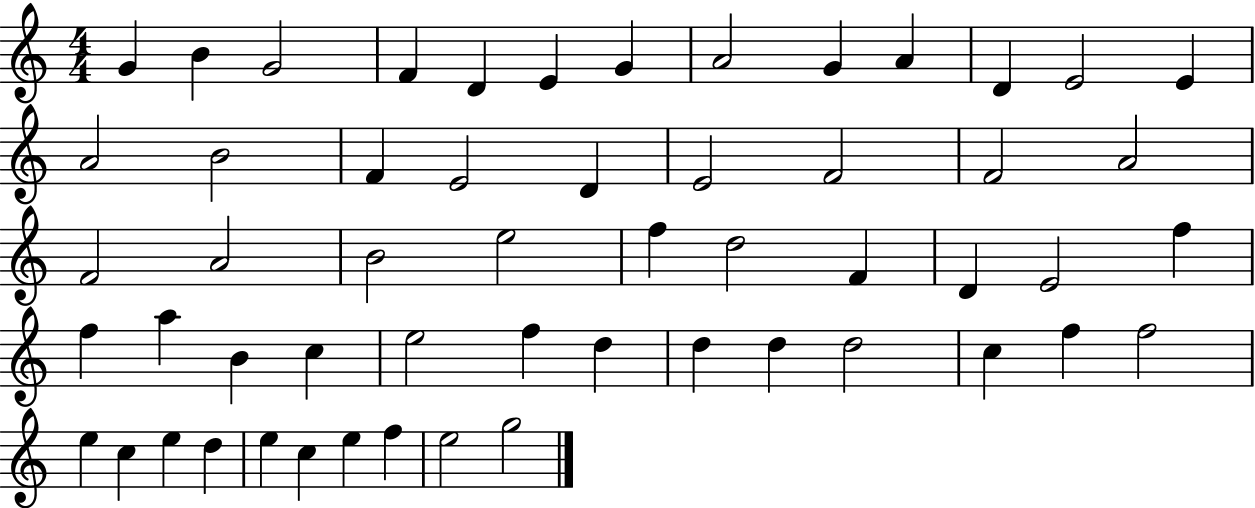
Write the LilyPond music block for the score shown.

{
  \clef treble
  \numericTimeSignature
  \time 4/4
  \key c \major
  g'4 b'4 g'2 | f'4 d'4 e'4 g'4 | a'2 g'4 a'4 | d'4 e'2 e'4 | \break a'2 b'2 | f'4 e'2 d'4 | e'2 f'2 | f'2 a'2 | \break f'2 a'2 | b'2 e''2 | f''4 d''2 f'4 | d'4 e'2 f''4 | \break f''4 a''4 b'4 c''4 | e''2 f''4 d''4 | d''4 d''4 d''2 | c''4 f''4 f''2 | \break e''4 c''4 e''4 d''4 | e''4 c''4 e''4 f''4 | e''2 g''2 | \bar "|."
}